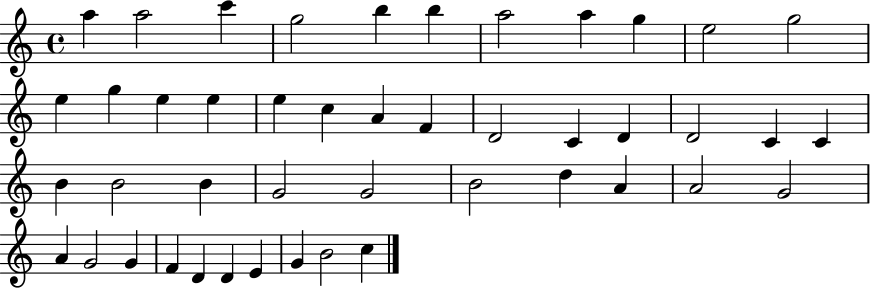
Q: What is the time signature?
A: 4/4